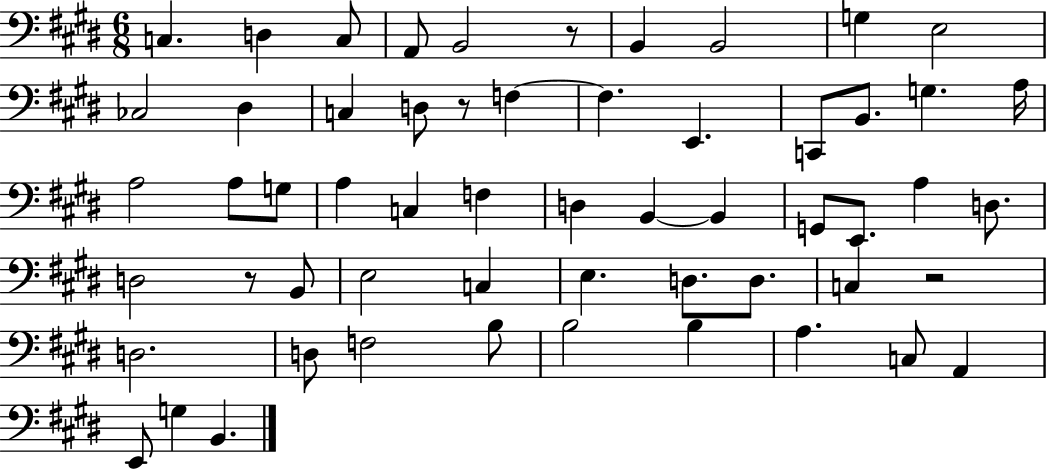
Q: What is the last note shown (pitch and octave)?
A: B2